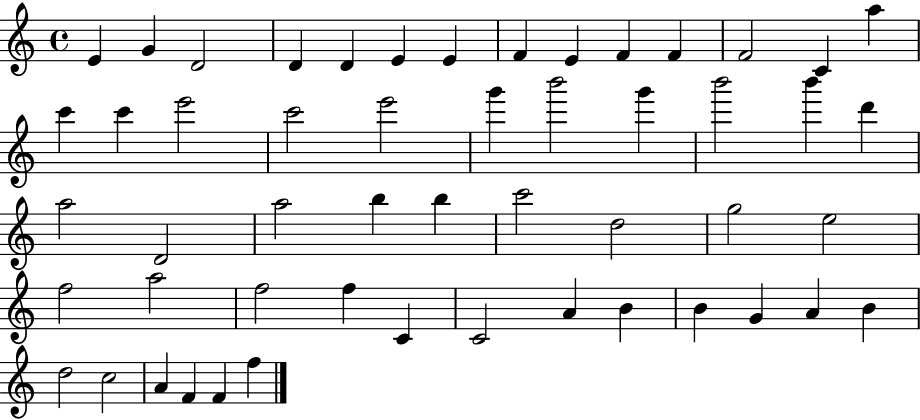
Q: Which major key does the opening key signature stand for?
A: C major